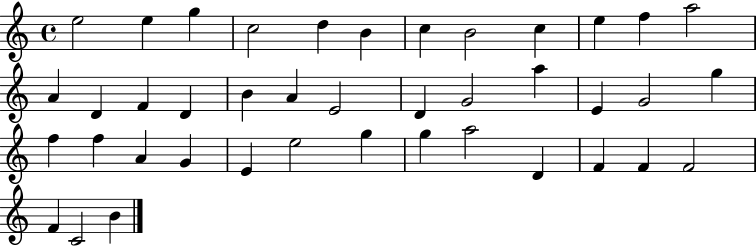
E5/h E5/q G5/q C5/h D5/q B4/q C5/q B4/h C5/q E5/q F5/q A5/h A4/q D4/q F4/q D4/q B4/q A4/q E4/h D4/q G4/h A5/q E4/q G4/h G5/q F5/q F5/q A4/q G4/q E4/q E5/h G5/q G5/q A5/h D4/q F4/q F4/q F4/h F4/q C4/h B4/q